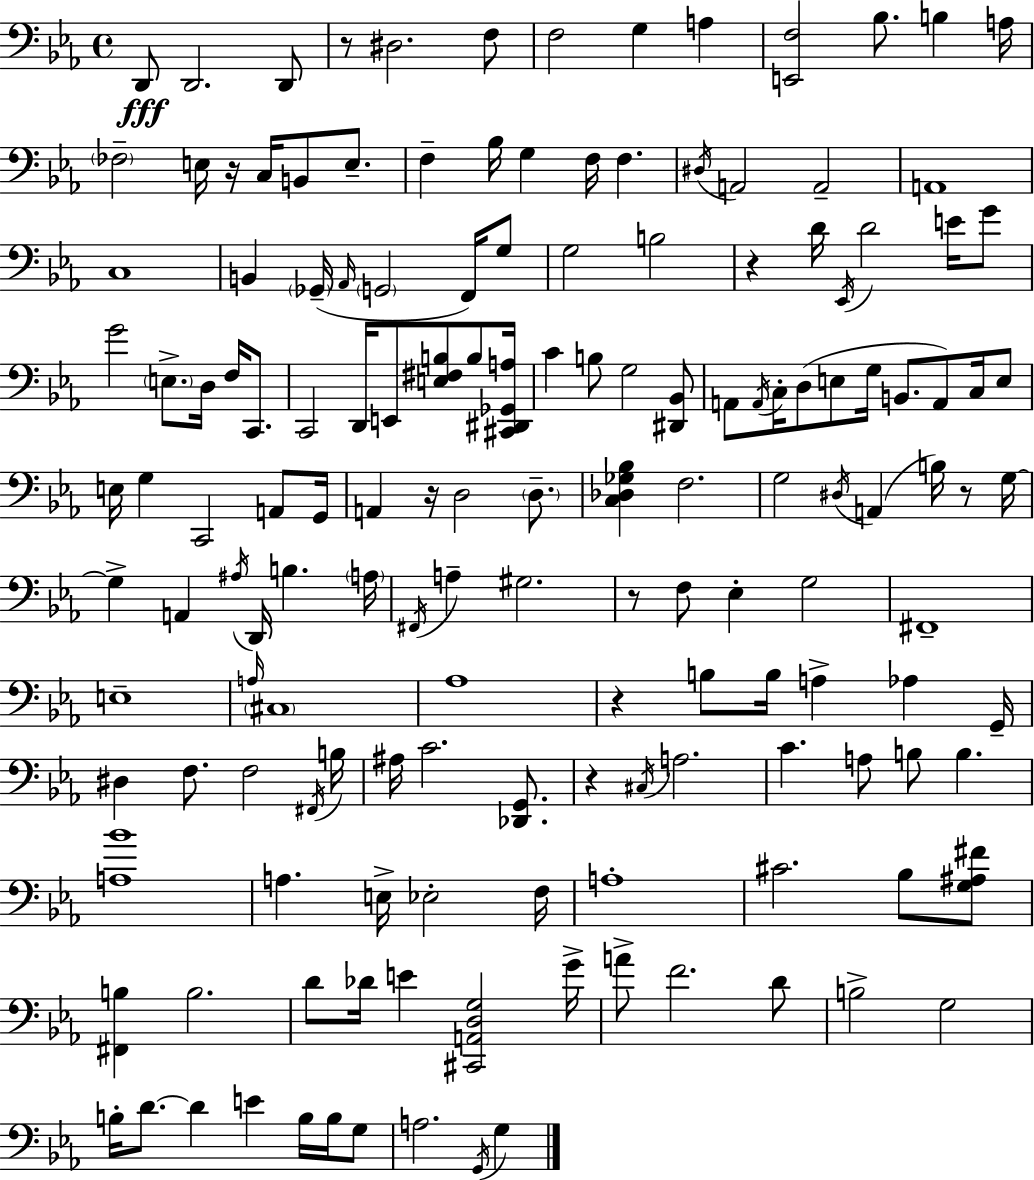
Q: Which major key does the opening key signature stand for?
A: Eb major